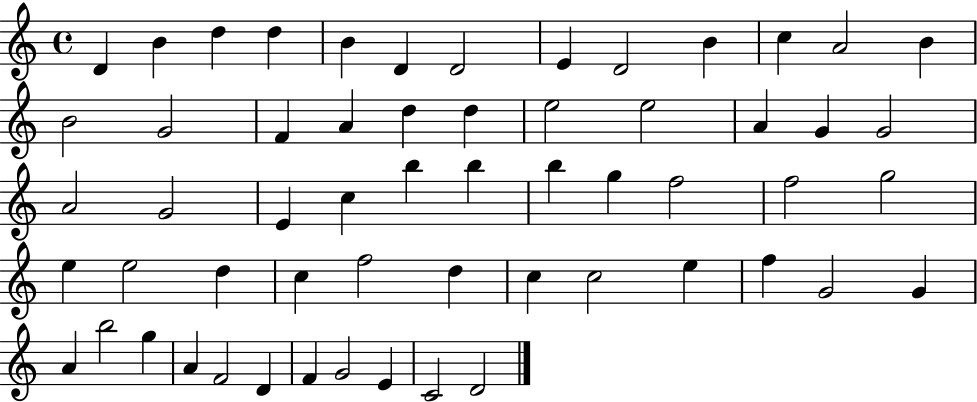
D4/q B4/q D5/q D5/q B4/q D4/q D4/h E4/q D4/h B4/q C5/q A4/h B4/q B4/h G4/h F4/q A4/q D5/q D5/q E5/h E5/h A4/q G4/q G4/h A4/h G4/h E4/q C5/q B5/q B5/q B5/q G5/q F5/h F5/h G5/h E5/q E5/h D5/q C5/q F5/h D5/q C5/q C5/h E5/q F5/q G4/h G4/q A4/q B5/h G5/q A4/q F4/h D4/q F4/q G4/h E4/q C4/h D4/h